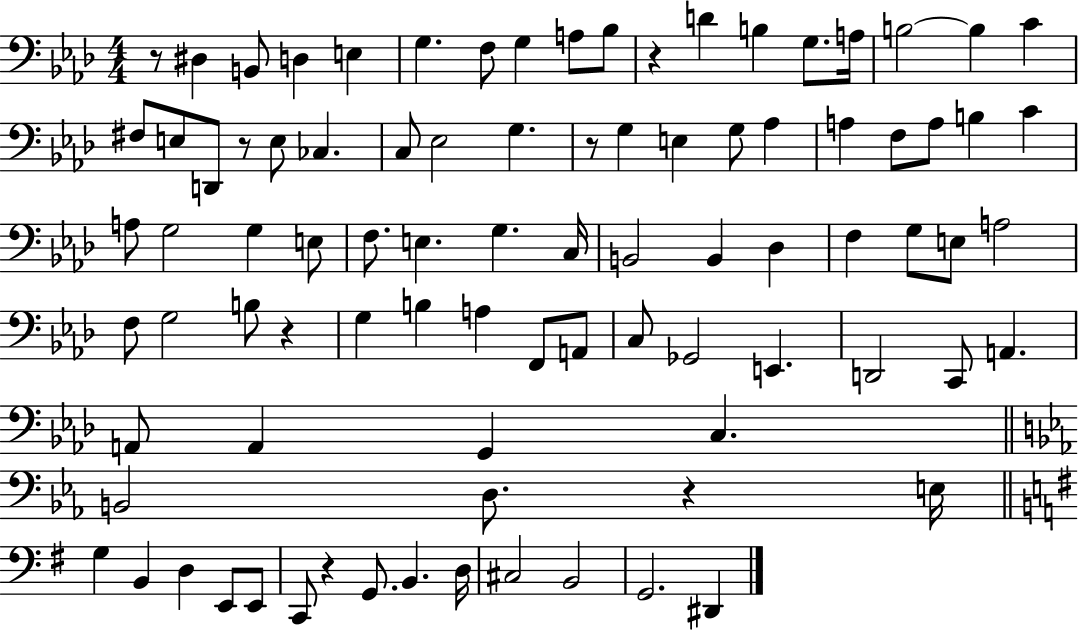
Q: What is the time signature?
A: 4/4